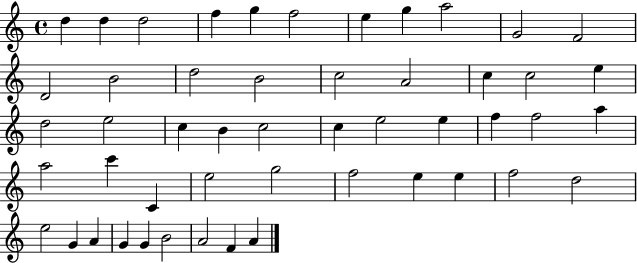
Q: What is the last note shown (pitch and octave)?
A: A4